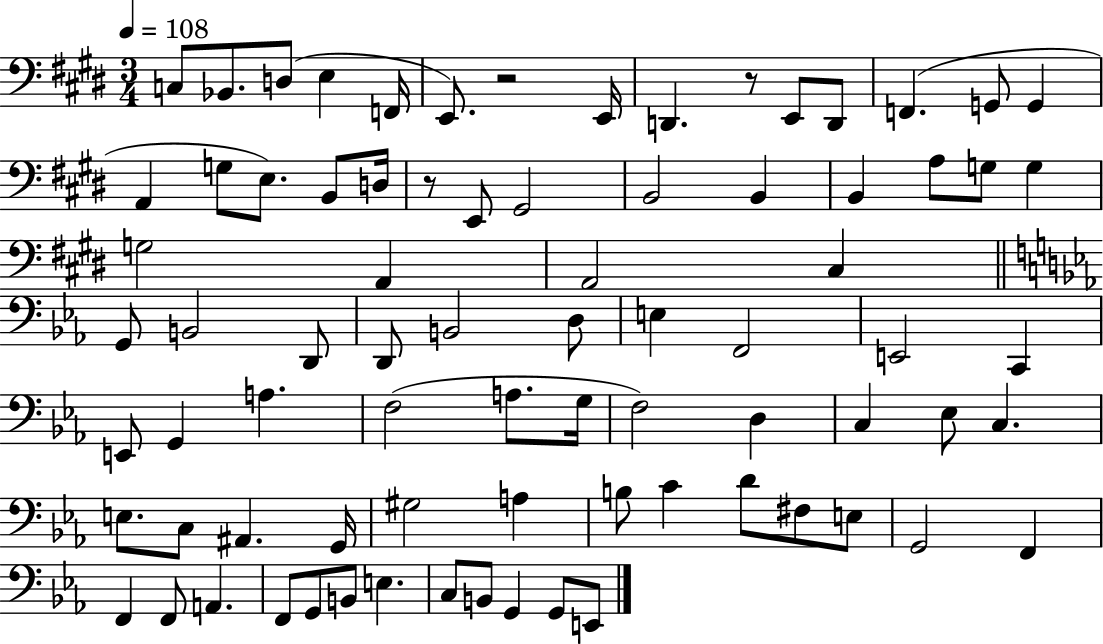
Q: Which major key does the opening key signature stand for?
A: E major